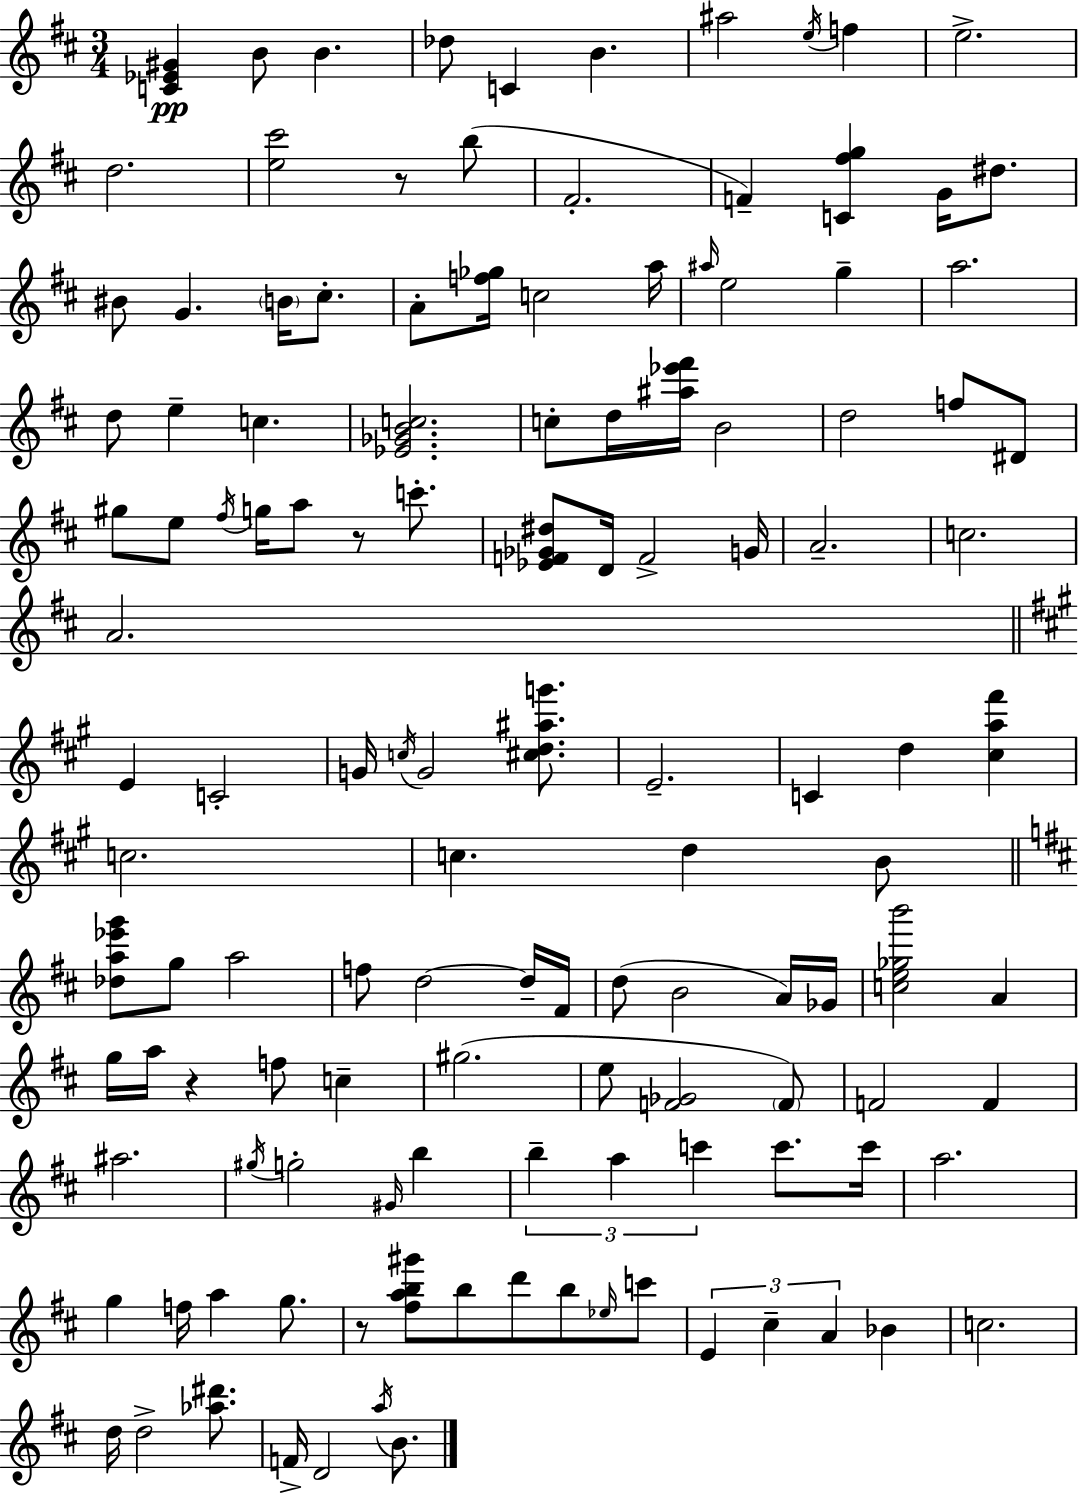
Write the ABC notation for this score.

X:1
T:
M:3/4
L:1/8
K:D
!pp![=C_E^G]2 B B3 | _d =C2 B3 | ^a4 {/e/2} =f2 | !accent!e6 |
d6 | [ec']4 z (b | .F6 | !tenuto!=F2) [=C^fg]2 G/2 ^d3/2 |
^B G3 =B/2 .c3/2 | .A [=f_g]/2 =c4 a/2 | {^a/2} e4 !tenuto!g2 | a6 |
d !tenuto!e2 =c3 | [_E_GB=c]6 | .=c d/2 [^a_e'f']/2 B4 | d4 =f ^D |
^g e {/f/2} =g/2 a z .=c'3/2 | [_E=F_G^d] =D/2 !accent!=F4 =G/2 | !tenuto!A6 | =c6 |
A6 ||
K:A
E2 .=C4 | =G/2 {/=c/2} =G4 [^cd^a=g']3/2 | !tenuto!E6 | =C2 d2 [^caf']2 |
=c6 | =c3 d2 B ||
K:D
[_da_e'g'] g a4 | =f d4- !tenuto!d/2 ^F/2 | (d B4 A/2) _G/2 | [=ce_gb']4 A2 |
g/2 a/2 z2 =f !tenuto!=c2 | (^g6 | e [=F_G]4 =F) | =F4 =F2 |
^a6 | {/^g/2} .=g4 {^G/2} b2 | (3!tenuto!b2 a2 =c'2 =c'3/2 =c'/2 | a6 |
g2 =f/2 a2 g3/2 | z [fab^g'] b d' b {_e/2} =c' | (3E2 !tenuto!c2 A2 _B2 | =c6 |
d/2 !accent!d4 [_a^d']3/2 | !accent!=F/2 D4 {/a/2} B3/2 |]